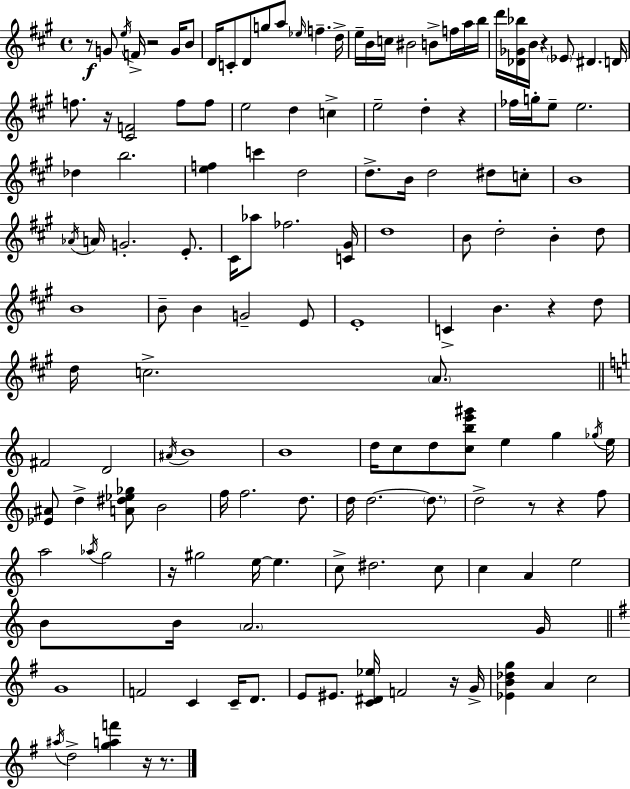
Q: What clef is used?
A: treble